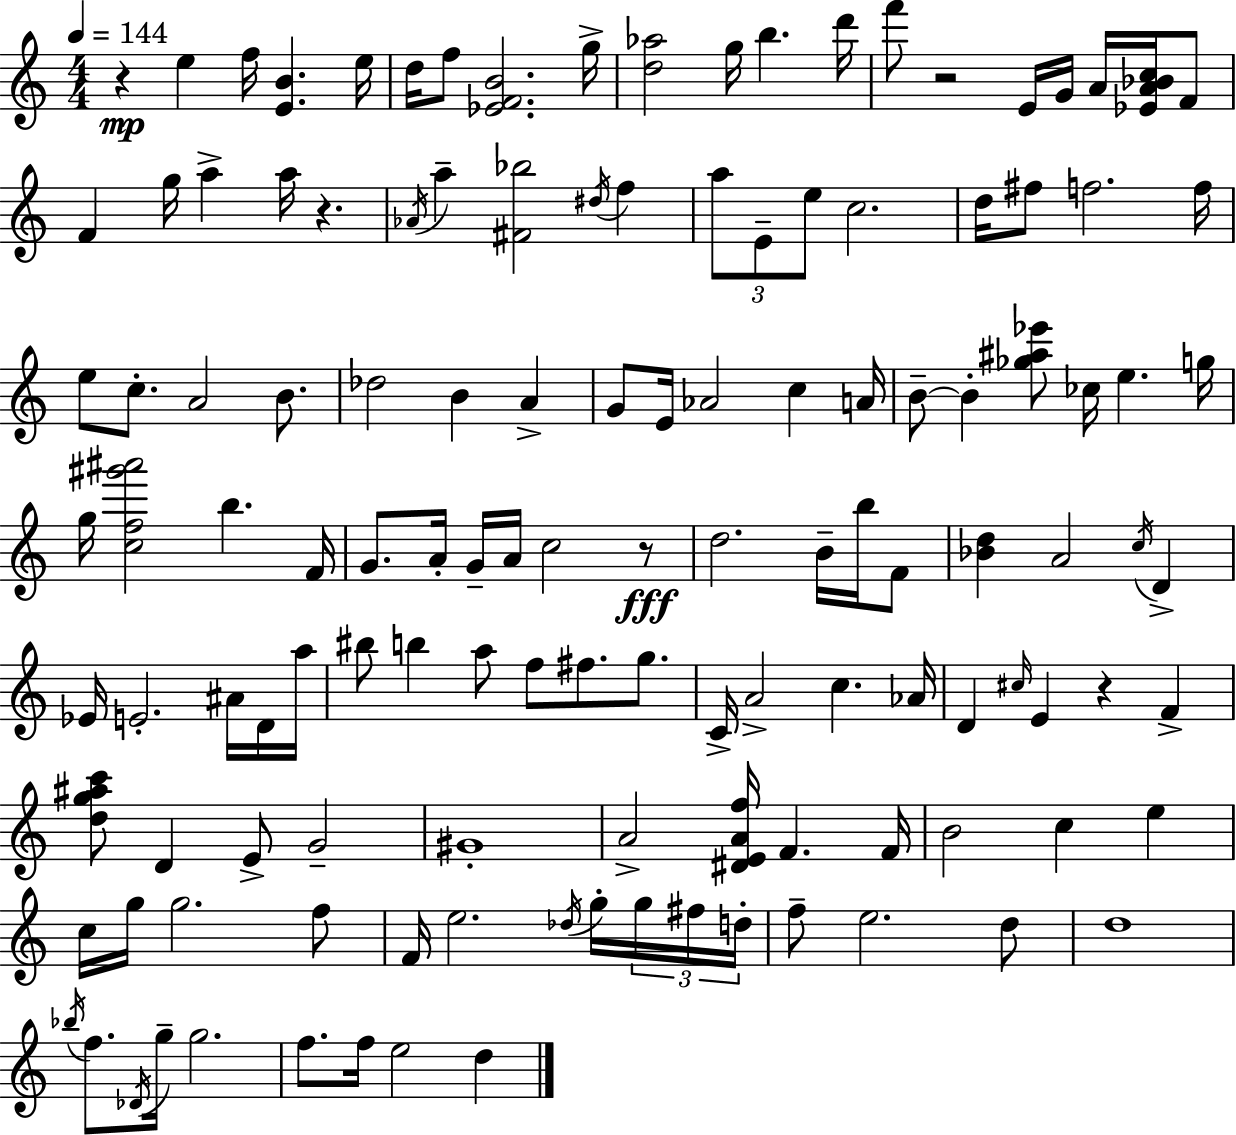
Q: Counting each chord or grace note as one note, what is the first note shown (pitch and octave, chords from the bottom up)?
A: E5